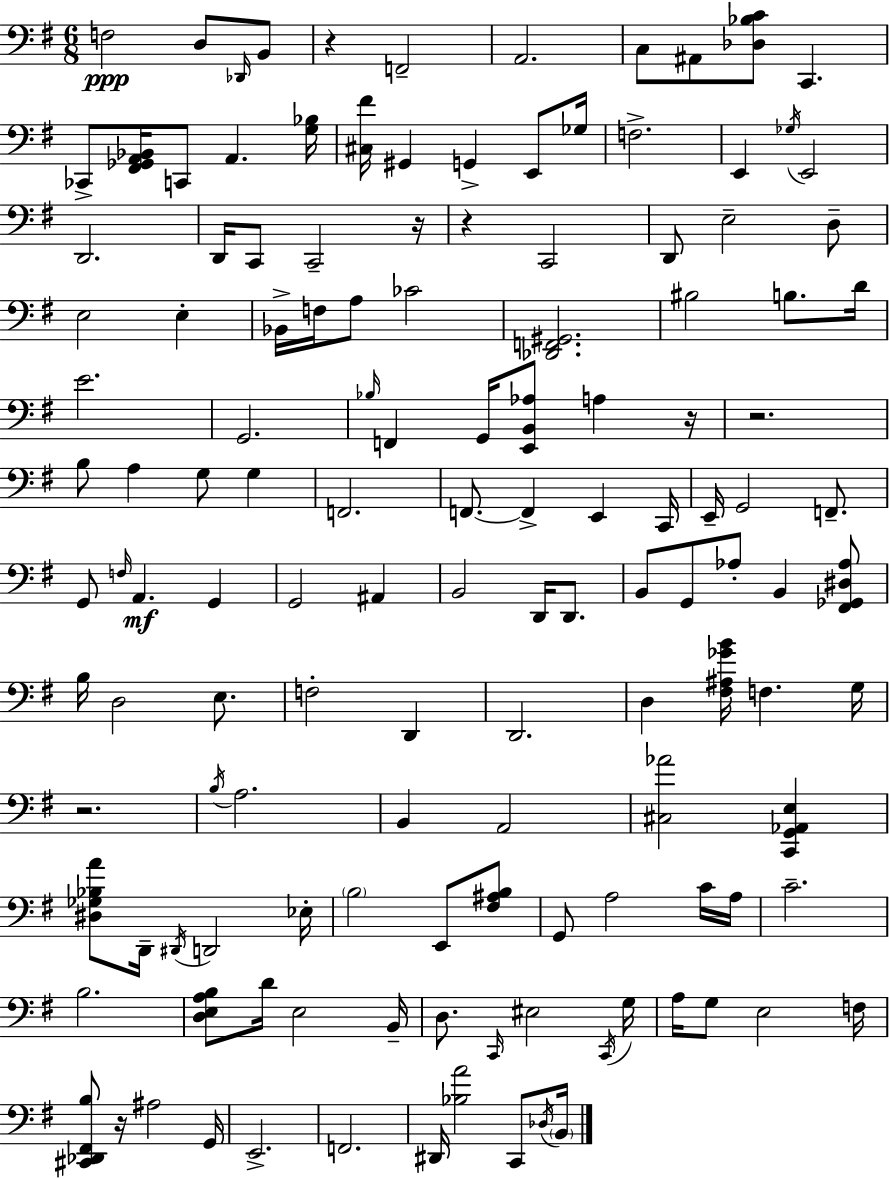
F3/h D3/e {Db2/s} B2/e R/q F2/h A2/h. C3/e A#2/e [Db3,Bb3,C4]/e C2/q. Cb2/e [F#2,Gb2,A2,Bb2]/s C2/e A2/q. [G3,Bb3]/s [C#3,F#4]/s G#2/q G2/q E2/e Gb3/s F3/h. E2/q {Gb3/s} E2/h D2/h. D2/s C2/e C2/h R/s R/q C2/h D2/e E3/h D3/e E3/h E3/q Bb2/s F3/s A3/e Cb4/h [Db2,F2,G#2]/h. B#3/h B3/e. D4/s E4/h. G2/h. {Bb3/s} F2/q G2/s [E2,B2,Ab3]/e A3/q R/s R/h. B3/e A3/q G3/e G3/q F2/h. F2/e. F2/q E2/q C2/s E2/s G2/h F2/e. G2/e {F3/s} A2/q. G2/q G2/h A#2/q B2/h D2/s D2/e. B2/e G2/e Ab3/e B2/q [F#2,Gb2,D#3,Ab3]/e B3/s D3/h E3/e. F3/h D2/q D2/h. D3/q [F#3,A#3,Gb4,B4]/s F3/q. G3/s R/h. {B3/s} A3/h. B2/q A2/h [C#3,Ab4]/h [C2,G2,Ab2,E3]/q [D#3,Gb3,Bb3,A4]/e D2/s {D#2/s} D2/h Eb3/s B3/h E2/e [F#3,A#3,B3]/e G2/e A3/h C4/s A3/s C4/h. B3/h. [D3,E3,A3,B3]/e D4/s E3/h B2/s D3/e. {C2/s} E#3/h {C2/s} G3/s A3/s G3/e E3/h F3/s [C#2,Db2,F#2,B3]/e R/s A#3/h G2/s E2/h. F2/h. D#2/s [Bb3,A4]/h C2/e {Db3/s} B2/s